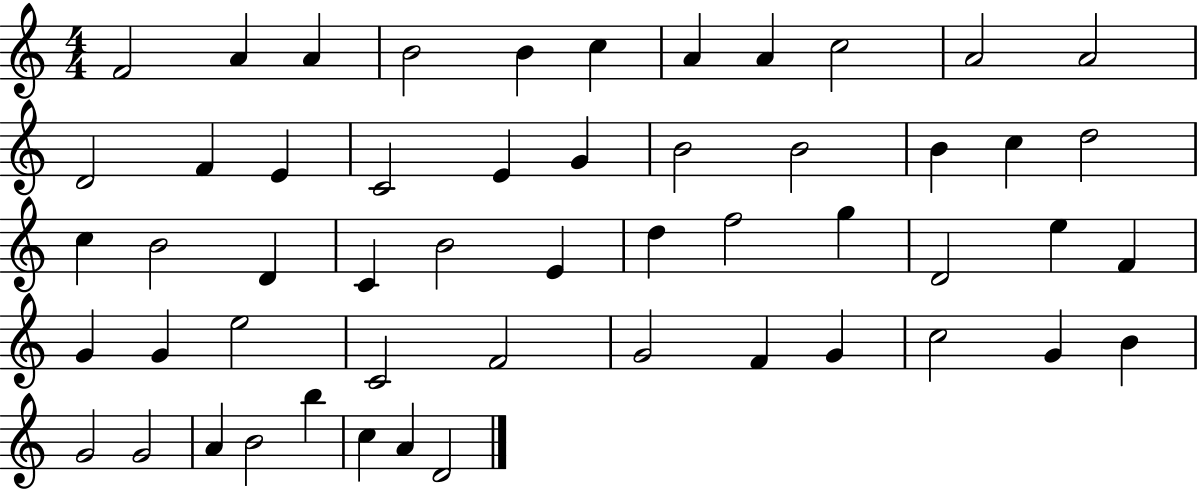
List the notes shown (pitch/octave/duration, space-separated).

F4/h A4/q A4/q B4/h B4/q C5/q A4/q A4/q C5/h A4/h A4/h D4/h F4/q E4/q C4/h E4/q G4/q B4/h B4/h B4/q C5/q D5/h C5/q B4/h D4/q C4/q B4/h E4/q D5/q F5/h G5/q D4/h E5/q F4/q G4/q G4/q E5/h C4/h F4/h G4/h F4/q G4/q C5/h G4/q B4/q G4/h G4/h A4/q B4/h B5/q C5/q A4/q D4/h